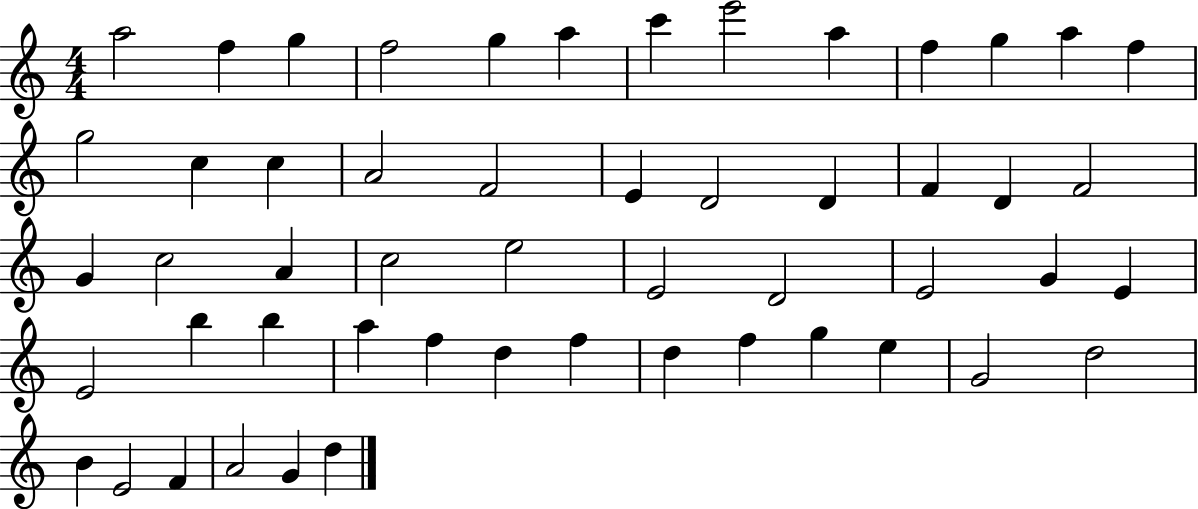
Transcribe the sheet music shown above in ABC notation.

X:1
T:
M:4/4
L:1/8
K:C
a4 f2 g2 | f4 g2 a2 | c'2 e'4 a2 | f2 g2 a2 f2 |
g4 c2 c2 | A4 F4 | E2 D4 D2 | F2 D2 F4 |
G2 c4 A2 | c4 e4 | E4 D4 | E4 G2 E2 |
E4 b2 b2 | a2 f2 d2 f2 | d2 f2 g2 e2 | G4 d4 |
B2 E4 F2 | A4 G2 d2 |]